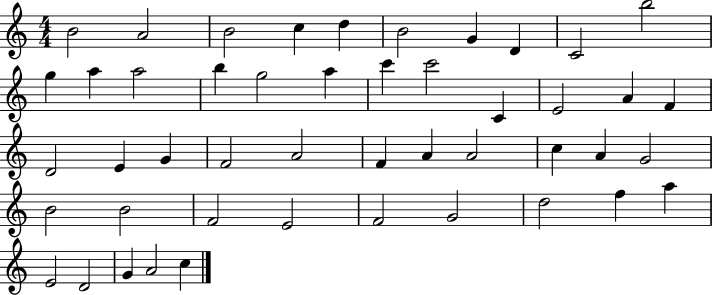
X:1
T:
M:4/4
L:1/8
K:C
B4 A4 | B4 c2 d2 | B4 G2 D2 | C4 b4 |
g2 a2 a4 | b2 g4 a2 | c'2 c'4 C2 | E4 A2 F2 |
D4 E2 G2 | F4 A4 | F2 A2 A4 | c2 A2 G4 |
B4 B4 | F4 E4 | F4 G4 | d4 f2 a2 |
E4 D4 | G2 A4 c2 |]